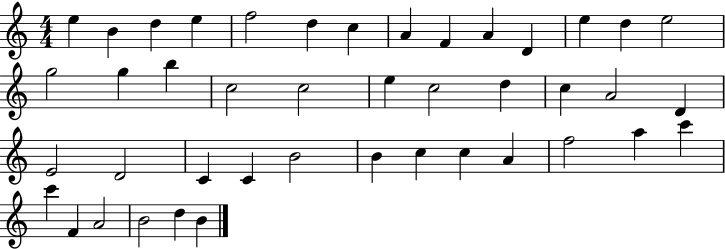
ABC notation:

X:1
T:
M:4/4
L:1/8
K:C
e2 B2 d2 e2 | f4 d2 c2 | A2 F2 A2 D2 | e2 d2 e4 |
g4 g2 b2 | c4 c4 | e2 c4 d2 | c2 A4 D2 |
E4 D4 | C2 C2 B4 | B2 c2 c2 A2 | f4 a2 c'2 |
c'2 F2 A4 | B4 d2 B2 |]